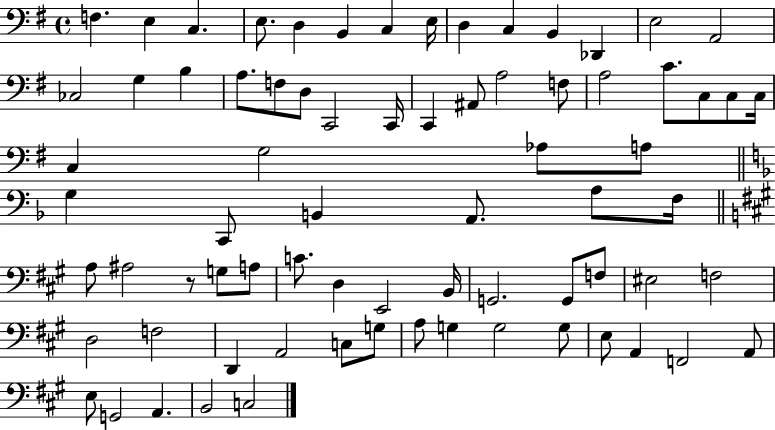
{
  \clef bass
  \time 4/4
  \defaultTimeSignature
  \key g \major
  f4. e4 c4. | e8. d4 b,4 c4 e16 | d4 c4 b,4 des,4 | e2 a,2 | \break ces2 g4 b4 | a8. f8 d8 c,2 c,16 | c,4 ais,8 a2 f8 | a2 c'8. c8 c8 c16 | \break c4 g2 aes8 a8 | \bar "||" \break \key f \major g4 c,8 b,4 a,8. a8 f16 | \bar "||" \break \key a \major a8 ais2 r8 g8 a8 | c'8. d4 e,2 b,16 | g,2. g,8 f8 | eis2 f2 | \break d2 f2 | d,4 a,2 c8 g8 | a8 g4 g2 g8 | e8 a,4 f,2 a,8 | \break e8 g,2 a,4. | b,2 c2 | \bar "|."
}